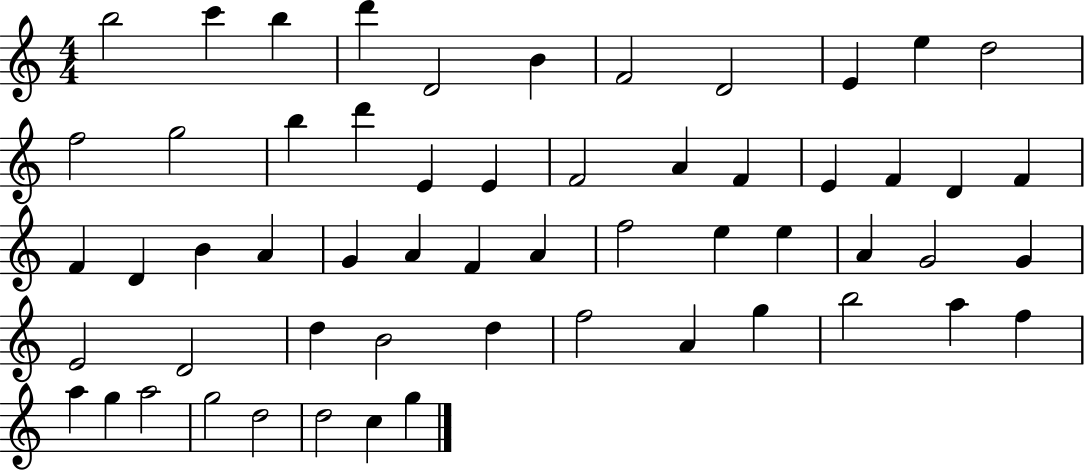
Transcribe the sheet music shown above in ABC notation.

X:1
T:
M:4/4
L:1/8
K:C
b4 c'2 b2 | d'2 D4 B2 | F4 D4 | E2 e2 d4 |
f4 g4 | b2 d'2 E2 E2 | F4 A2 F2 | E2 F2 D2 F2 |
F2 D2 B2 A2 | G2 A2 F2 A2 | f4 e2 e2 | A2 G4 G2 |
E4 D4 | d2 B4 d2 | f4 A2 g2 | b4 a2 f2 |
a2 g2 a4 | g4 d4 | d4 c2 g2 |]